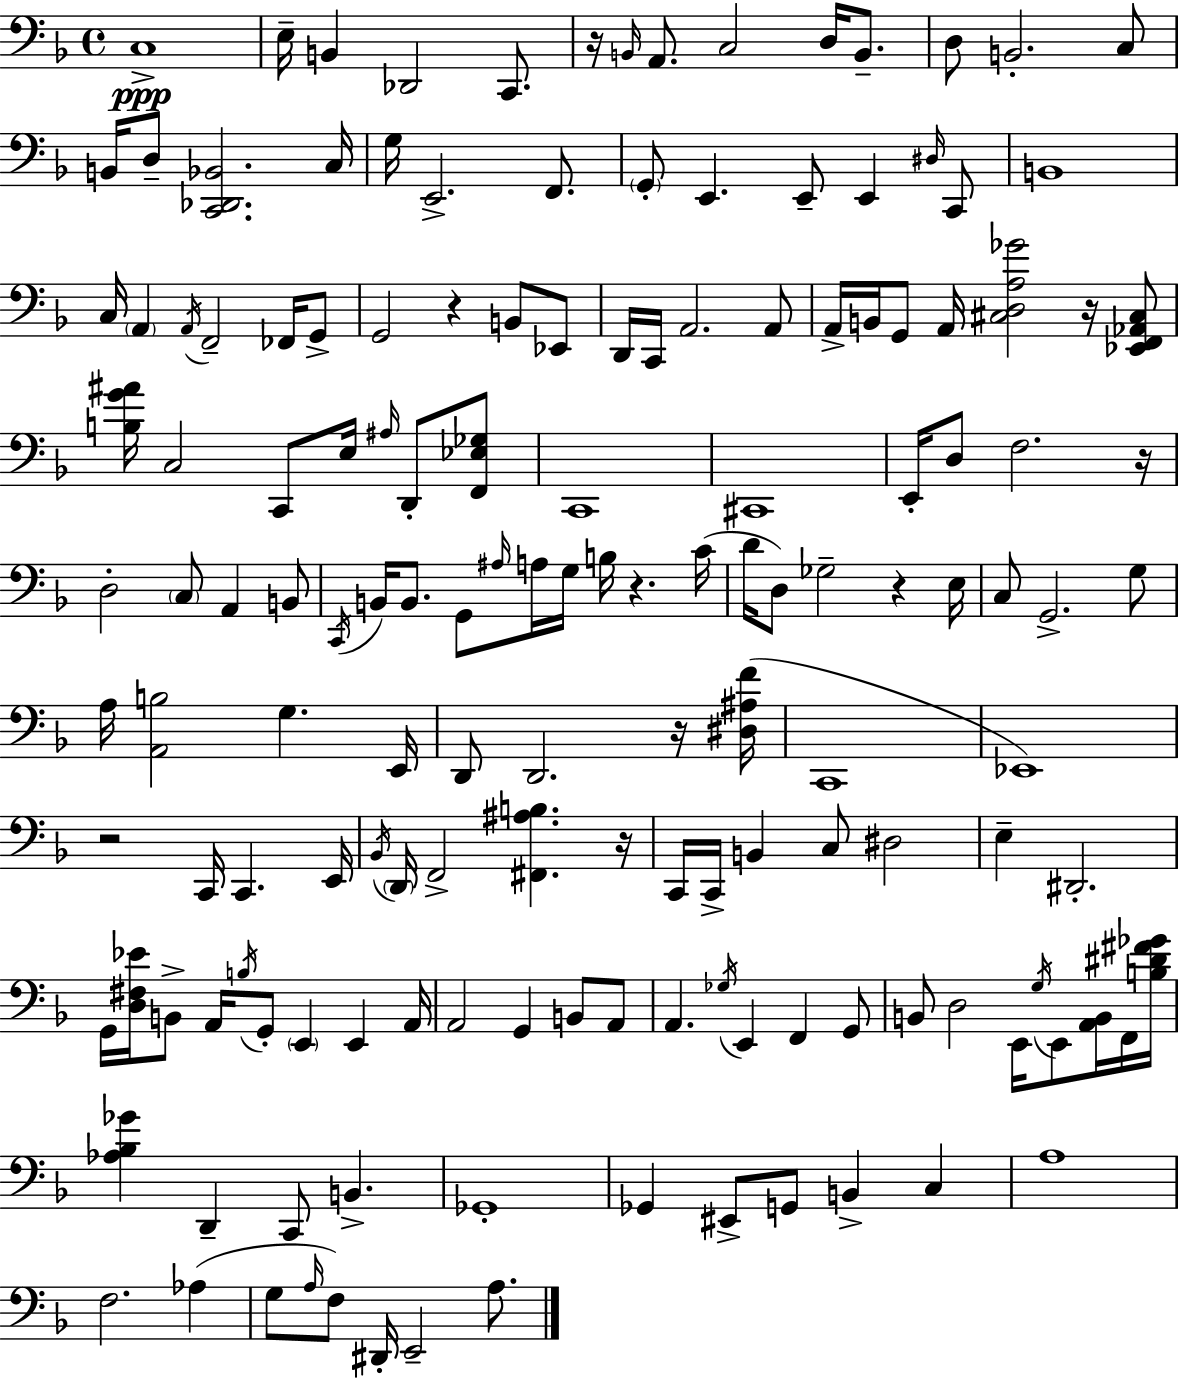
{
  \clef bass
  \time 4/4
  \defaultTimeSignature
  \key d \minor
  c1->\ppp | e16-- b,4 des,2 c,8. | r16 \grace { b,16 } a,8. c2 d16 b,8.-- | d8 b,2.-. c8 | \break b,16 d8-- <c, des, bes,>2. c16 | g16 e,2.-> f,8. | \parenthesize g,8-. e,4. e,8-- e,4 \grace { dis16 } c,8 | b,1 | \break c16 \parenthesize a,4 \acciaccatura { a,16 } f,2-- fes,16 g,8-> | g,2 r4 b,8 ees,8 | d,16 c,16 a,2. a,8 | a,16-> b,16 g,8 a,16 <cis d a ges'>2 r16 <ees, f, aes, cis>8 | \break <b g' ais'>16 c2 c,8 e16 \grace { ais16 } d,8-. <f, ees ges>8 | c,1 | cis,1 | e,16-. d8 f2. r16 | \break d2-. \parenthesize c8 a,4 b,8 | \acciaccatura { c,16 } b,16 b,8. g,8 \grace { ais16 } a16 g16 b16 r4. c'16( | d'16 d8) ges2-- r4 e16 | c8 g,2.-> g8 | \break a16 <a, b>2 g4. e,16 | d,8 d,2. r16 <dis ais f'>16( | c,1 | ees,1) | \break r2 c,16 c,4. e,16 | \acciaccatura { bes,16 } \parenthesize d,16 f,2-> <fis, ais b>4. r16 | c,16 c,16-> b,4 c8 dis2 | e4-- dis,2.-. | \break g,16 <d fis ees'>16 b,8-> a,16 \acciaccatura { b16 } g,8-. \parenthesize e,4 e,4 a,16 | a,2 g,4 b,8 a,8 | a,4. \acciaccatura { ges16 } e,4 f,4 g,8 | b,8 d2 e,16 \acciaccatura { g16 } e,8 <a, b,>16 f,16 <b dis' fis' ges'>16 | \break <aes bes ges'>4 d,4-- c,8 b,4.-> | ges,1-. | ges,4 eis,8-> g,8 b,4-> c4 | a1 | \break f2. aes4( | g8 \grace { a16 }) f8 dis,16-. e,2-- a8. | \bar "|."
}